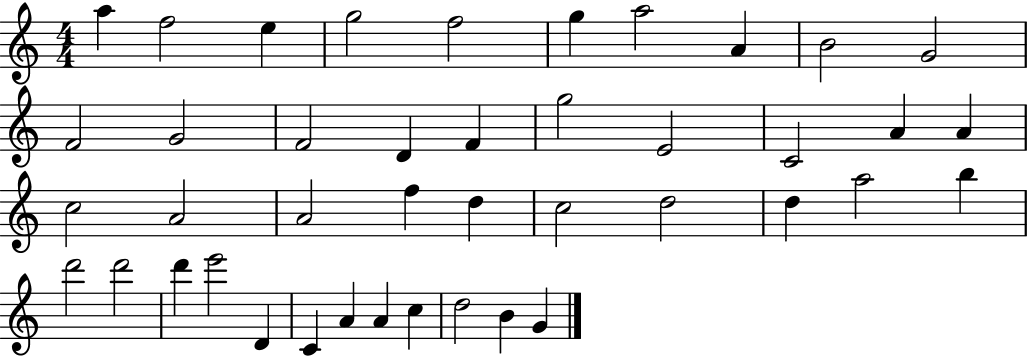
A5/q F5/h E5/q G5/h F5/h G5/q A5/h A4/q B4/h G4/h F4/h G4/h F4/h D4/q F4/q G5/h E4/h C4/h A4/q A4/q C5/h A4/h A4/h F5/q D5/q C5/h D5/h D5/q A5/h B5/q D6/h D6/h D6/q E6/h D4/q C4/q A4/q A4/q C5/q D5/h B4/q G4/q